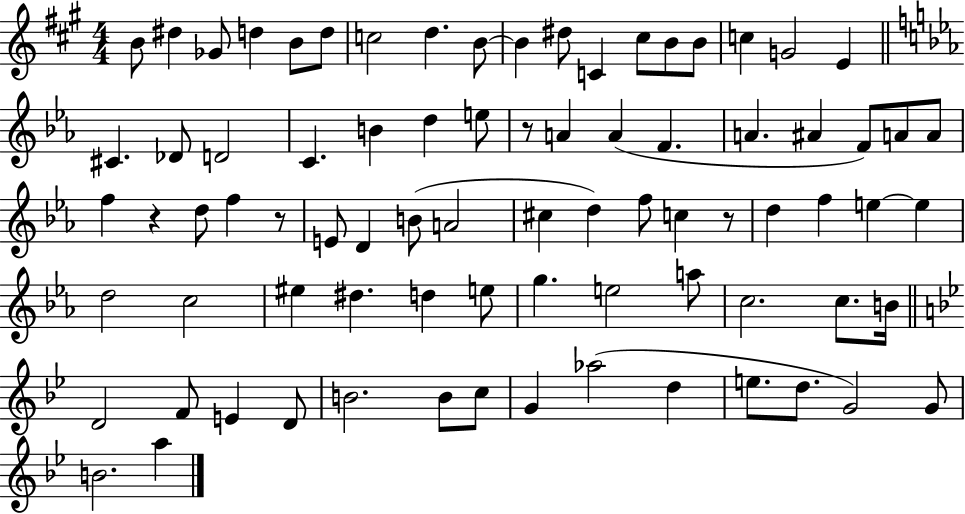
B4/e D#5/q Gb4/e D5/q B4/e D5/e C5/h D5/q. B4/e B4/q D#5/e C4/q C#5/e B4/e B4/e C5/q G4/h E4/q C#4/q. Db4/e D4/h C4/q. B4/q D5/q E5/e R/e A4/q A4/q F4/q. A4/q. A#4/q F4/e A4/e A4/e F5/q R/q D5/e F5/q R/e E4/e D4/q B4/e A4/h C#5/q D5/q F5/e C5/q R/e D5/q F5/q E5/q E5/q D5/h C5/h E#5/q D#5/q. D5/q E5/e G5/q. E5/h A5/e C5/h. C5/e. B4/s D4/h F4/e E4/q D4/e B4/h. B4/e C5/e G4/q Ab5/h D5/q E5/e. D5/e. G4/h G4/e B4/h. A5/q